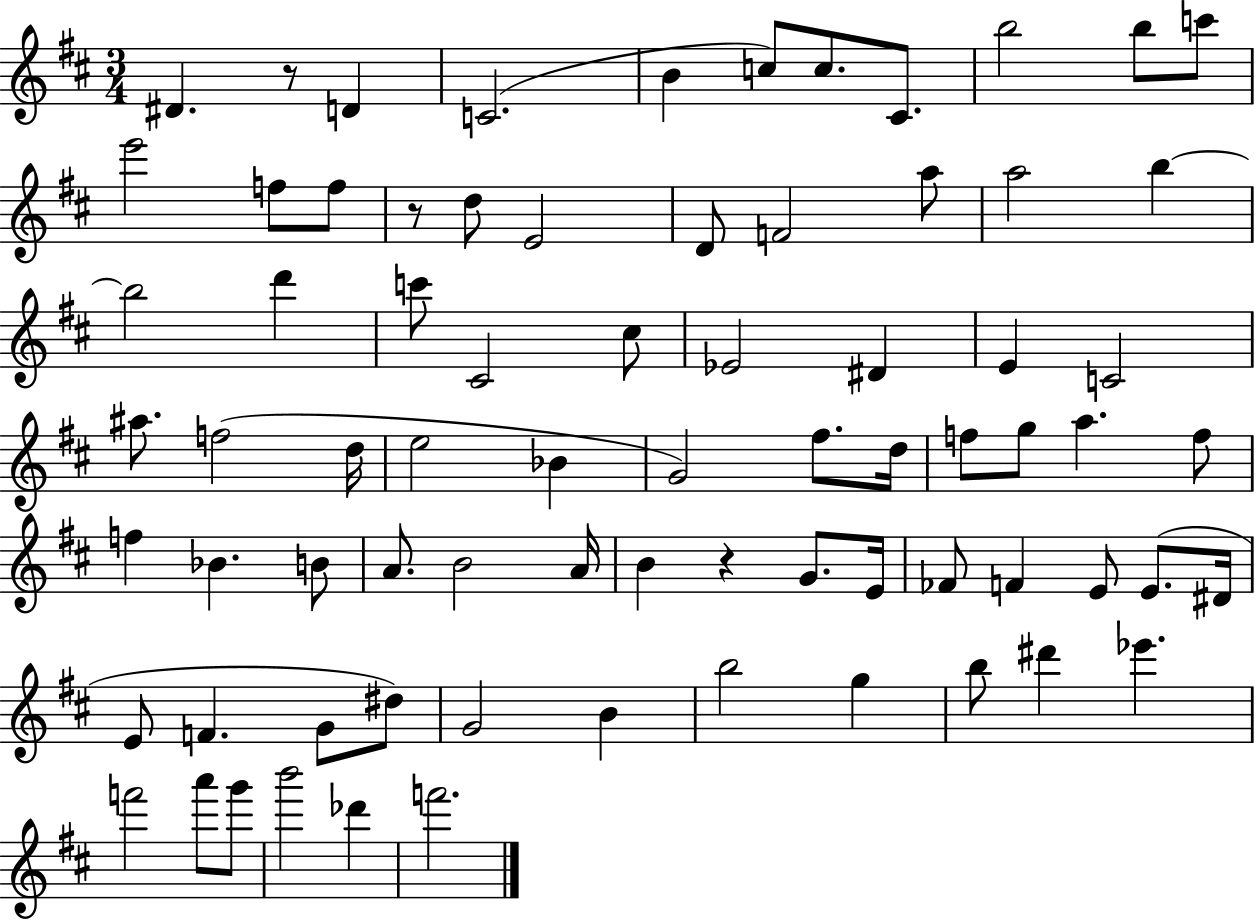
X:1
T:
M:3/4
L:1/8
K:D
^D3 z =D2 | (=C6 | B2 =c) =c3/2 ^C3/2 | b4 b =c' |
e'4 =f =f | z d E4 | D =F4 a | a4 b2- |
b4 d'2 | =c' ^C4 ^c | _E4 ^D2 | E2 =C4 |
^a3/2 (=f4 d/2 | e4 _B2 | G4) f3/2 d/2 | =f g a3 =f |
=f2 _B3 =B | A3/2 B4 A/2 | B2 z2 G3/2 E/2 | _F =F2 E (E3/2 ^D/2 |
E =F3 G ^d) | G4 B2 | b4 g2 | b ^d'2 _e'3 |
=f'4 a' g' | b'4 _d'2 | =f'6 |]